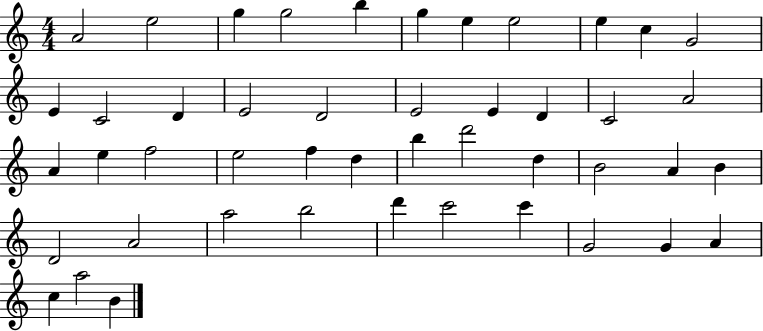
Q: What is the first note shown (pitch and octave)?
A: A4